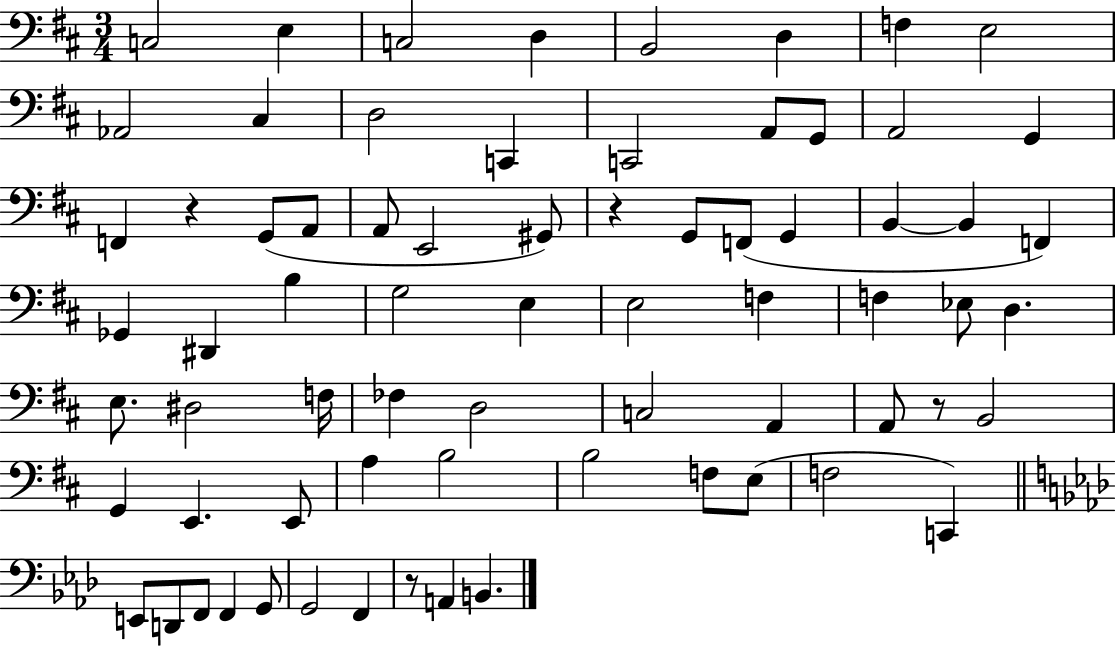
{
  \clef bass
  \numericTimeSignature
  \time 3/4
  \key d \major
  c2 e4 | c2 d4 | b,2 d4 | f4 e2 | \break aes,2 cis4 | d2 c,4 | c,2 a,8 g,8 | a,2 g,4 | \break f,4 r4 g,8( a,8 | a,8 e,2 gis,8) | r4 g,8 f,8( g,4 | b,4~ b,4 f,4) | \break ges,4 dis,4 b4 | g2 e4 | e2 f4 | f4 ees8 d4. | \break e8. dis2 f16 | fes4 d2 | c2 a,4 | a,8 r8 b,2 | \break g,4 e,4. e,8 | a4 b2 | b2 f8 e8( | f2 c,4) | \break \bar "||" \break \key aes \major e,8 d,8 f,8 f,4 g,8 | g,2 f,4 | r8 a,4 b,4. | \bar "|."
}